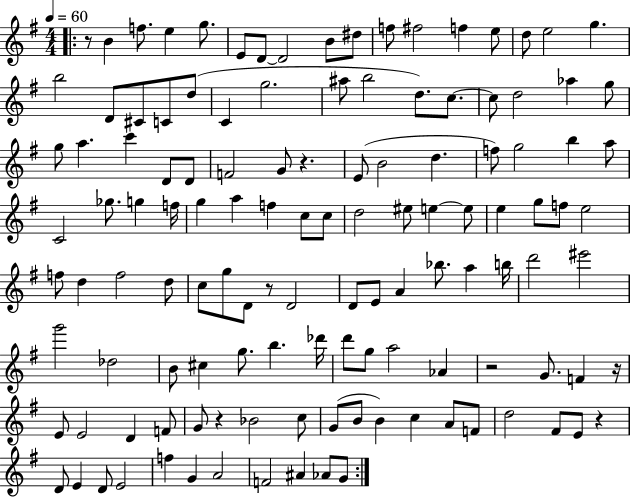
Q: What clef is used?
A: treble